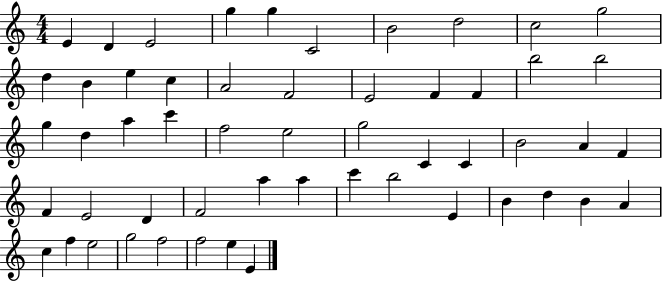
E4/q D4/q E4/h G5/q G5/q C4/h B4/h D5/h C5/h G5/h D5/q B4/q E5/q C5/q A4/h F4/h E4/h F4/q F4/q B5/h B5/h G5/q D5/q A5/q C6/q F5/h E5/h G5/h C4/q C4/q B4/h A4/q F4/q F4/q E4/h D4/q F4/h A5/q A5/q C6/q B5/h E4/q B4/q D5/q B4/q A4/q C5/q F5/q E5/h G5/h F5/h F5/h E5/q E4/q